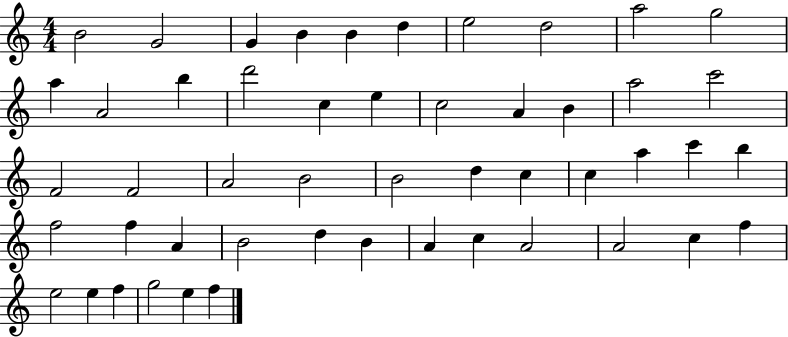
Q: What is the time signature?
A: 4/4